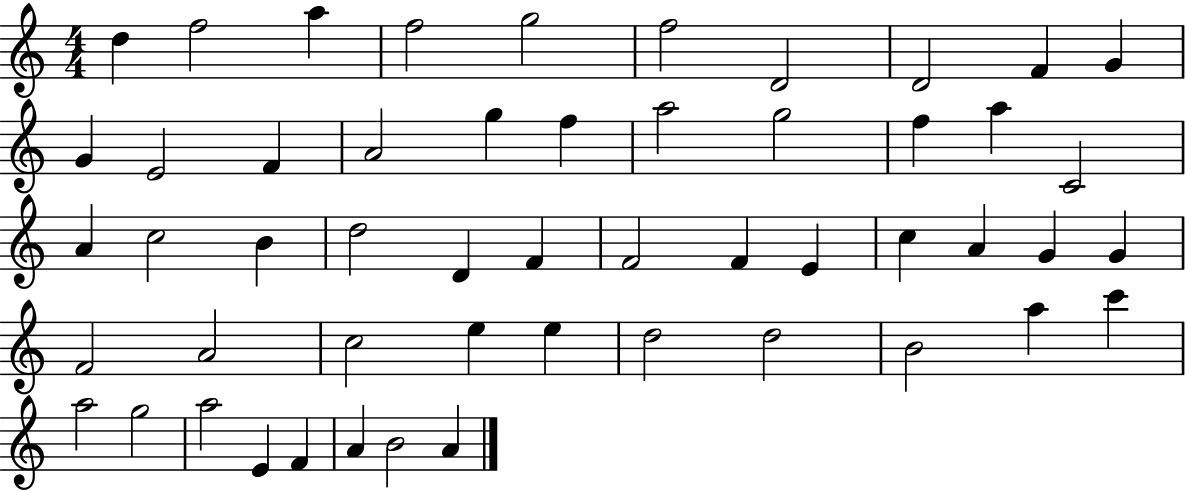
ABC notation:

X:1
T:
M:4/4
L:1/8
K:C
d2 f4 a2 | f4 g4 | f4 D4 | D4 F2 G2 |
G2 E4 F2 | A4 g2 f2 | a4 g4 | f2 a2 C4 |
A2 c4 B2 | d4 D2 F2 | F4 F2 E2 | c2 A2 G2 G2 |
F4 A4 | c4 e2 e2 | d4 d4 | B4 a2 c'2 |
a4 g4 | a4 E2 F2 | A2 B4 A2 |]